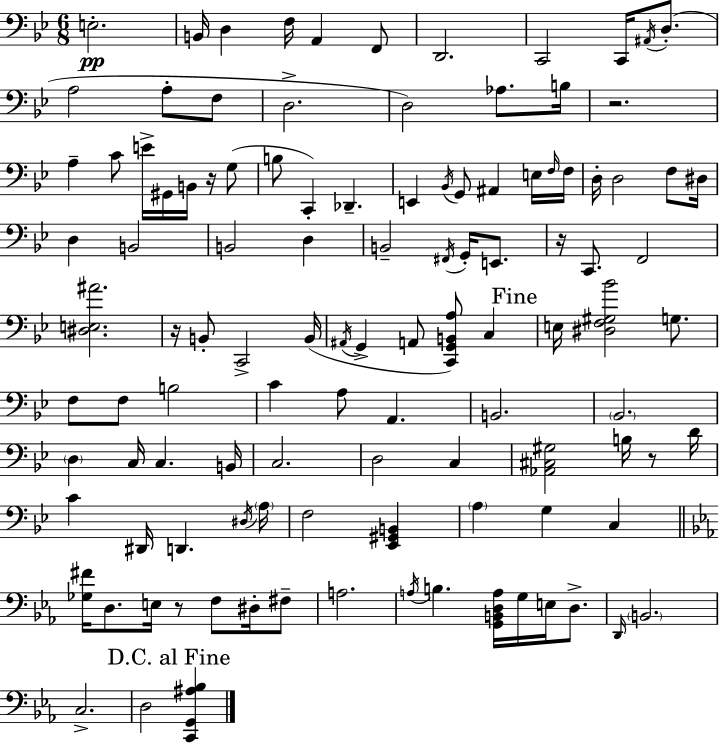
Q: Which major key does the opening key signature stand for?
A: Bb major